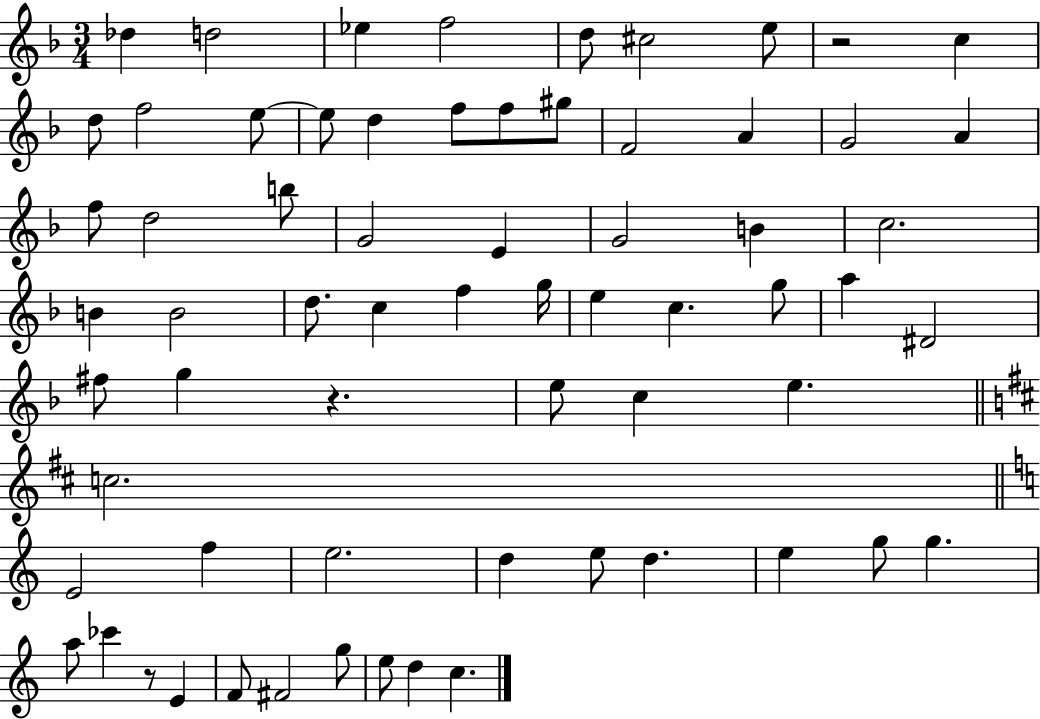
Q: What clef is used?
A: treble